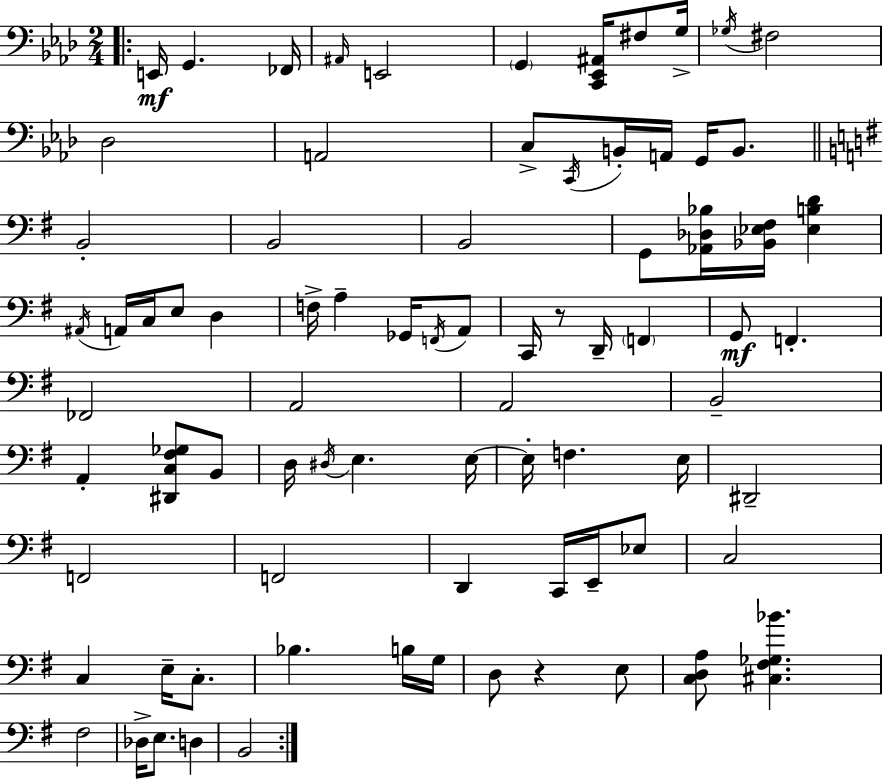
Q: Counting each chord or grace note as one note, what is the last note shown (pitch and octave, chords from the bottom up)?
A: B2